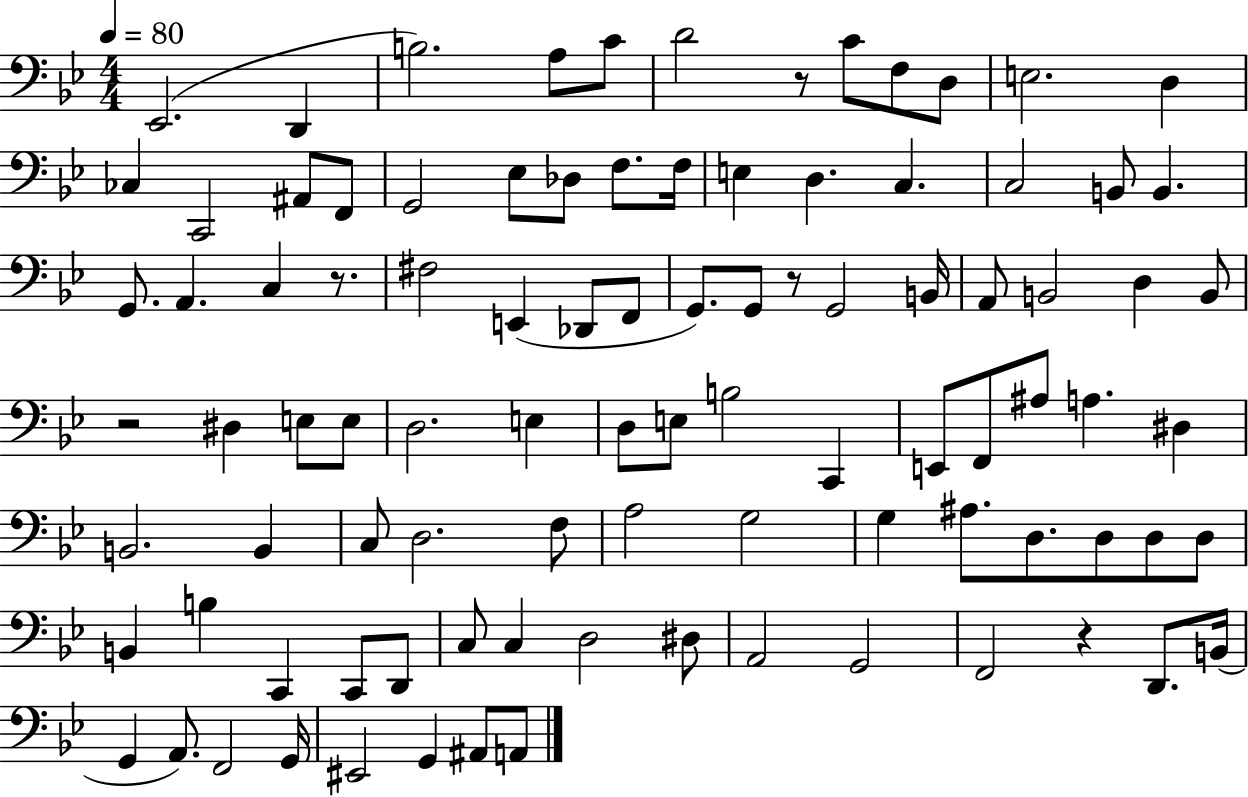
{
  \clef bass
  \numericTimeSignature
  \time 4/4
  \key bes \major
  \tempo 4 = 80
  ees,2.( d,4 | b2.) a8 c'8 | d'2 r8 c'8 f8 d8 | e2. d4 | \break ces4 c,2 ais,8 f,8 | g,2 ees8 des8 f8. f16 | e4 d4. c4. | c2 b,8 b,4. | \break g,8. a,4. c4 r8. | fis2 e,4( des,8 f,8 | g,8.) g,8 r8 g,2 b,16 | a,8 b,2 d4 b,8 | \break r2 dis4 e8 e8 | d2. e4 | d8 e8 b2 c,4 | e,8 f,8 ais8 a4. dis4 | \break b,2. b,4 | c8 d2. f8 | a2 g2 | g4 ais8. d8. d8 d8 d8 | \break b,4 b4 c,4 c,8 d,8 | c8 c4 d2 dis8 | a,2 g,2 | f,2 r4 d,8. b,16( | \break g,4 a,8.) f,2 g,16 | eis,2 g,4 ais,8 a,8 | \bar "|."
}